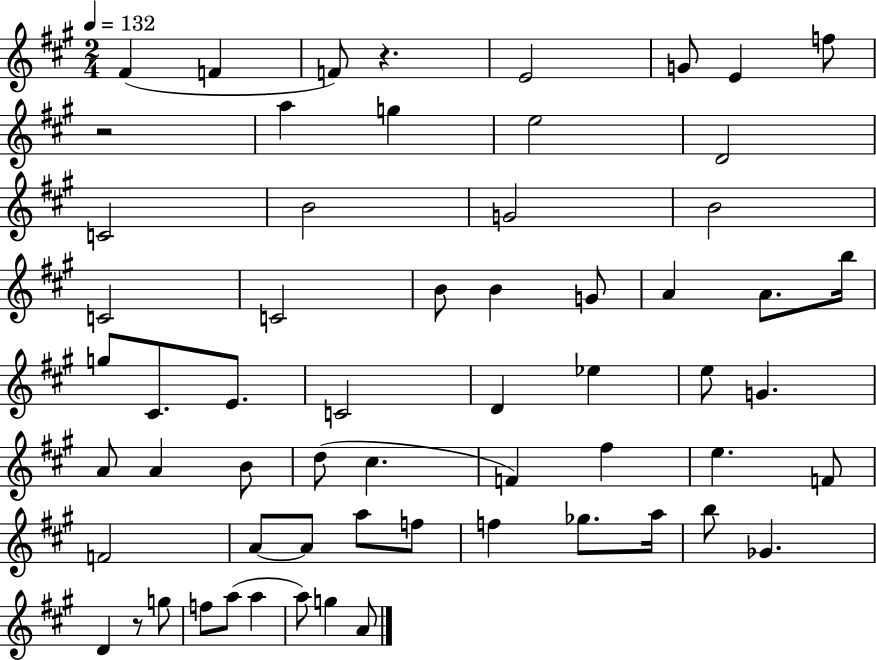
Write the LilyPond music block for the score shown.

{
  \clef treble
  \numericTimeSignature
  \time 2/4
  \key a \major
  \tempo 4 = 132
  fis'4( f'4 | f'8) r4. | e'2 | g'8 e'4 f''8 | \break r2 | a''4 g''4 | e''2 | d'2 | \break c'2 | b'2 | g'2 | b'2 | \break c'2 | c'2 | b'8 b'4 g'8 | a'4 a'8. b''16 | \break g''8 cis'8. e'8. | c'2 | d'4 ees''4 | e''8 g'4. | \break a'8 a'4 b'8 | d''8( cis''4. | f'4) fis''4 | e''4. f'8 | \break f'2 | a'8~ a'8 a''8 f''8 | f''4 ges''8. a''16 | b''8 ges'4. | \break d'4 r8 g''8 | f''8 a''8( a''4 | a''8) g''4 a'8 | \bar "|."
}